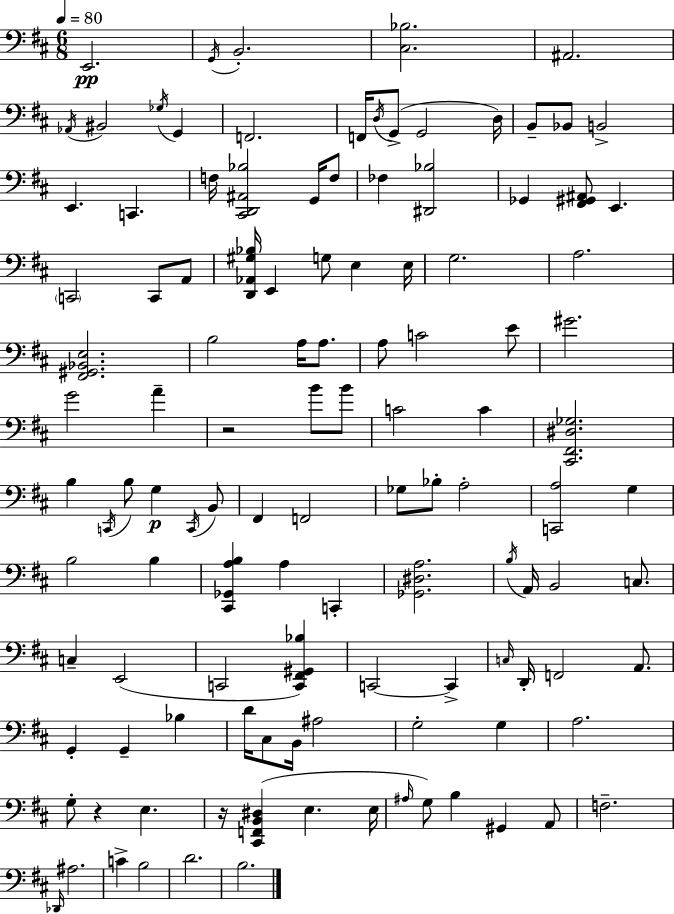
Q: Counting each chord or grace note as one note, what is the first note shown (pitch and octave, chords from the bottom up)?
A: E2